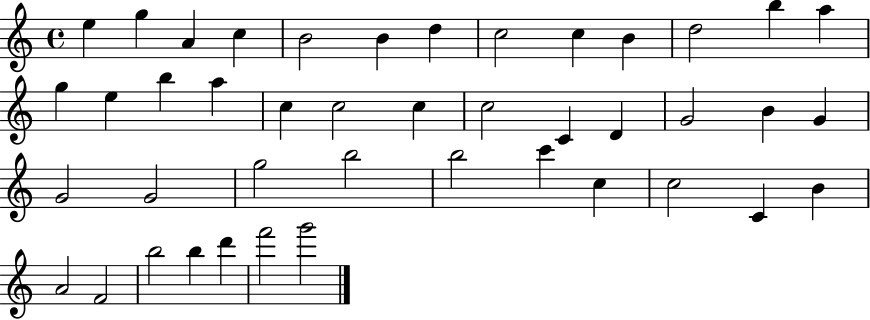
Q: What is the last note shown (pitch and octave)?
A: G6